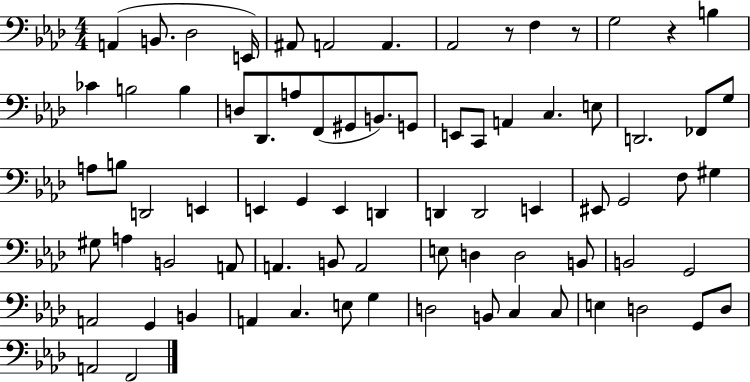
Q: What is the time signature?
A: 4/4